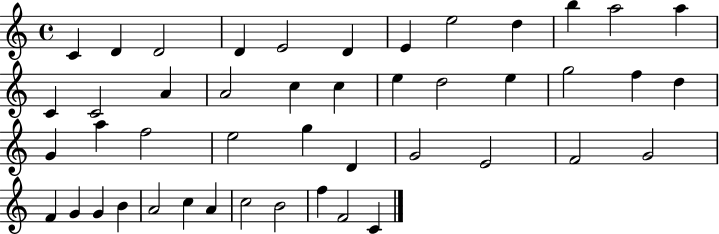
{
  \clef treble
  \time 4/4
  \defaultTimeSignature
  \key c \major
  c'4 d'4 d'2 | d'4 e'2 d'4 | e'4 e''2 d''4 | b''4 a''2 a''4 | \break c'4 c'2 a'4 | a'2 c''4 c''4 | e''4 d''2 e''4 | g''2 f''4 d''4 | \break g'4 a''4 f''2 | e''2 g''4 d'4 | g'2 e'2 | f'2 g'2 | \break f'4 g'4 g'4 b'4 | a'2 c''4 a'4 | c''2 b'2 | f''4 f'2 c'4 | \break \bar "|."
}